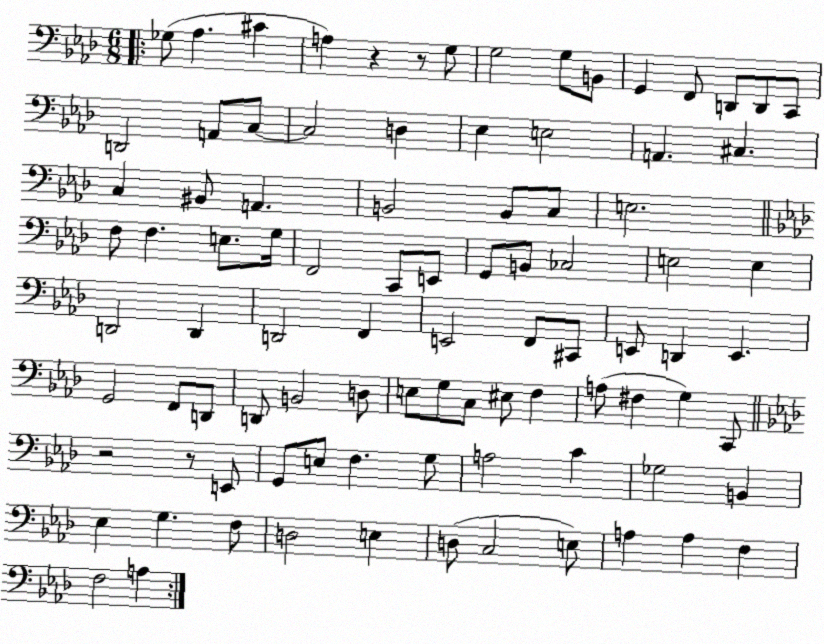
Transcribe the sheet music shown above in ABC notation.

X:1
T:
M:6/8
L:1/8
K:Ab clef=bass
|: (_G, A,3 ^C2 | =A,2) z2 z G, | G,4 G, =B,, | G,,2 F,, =D,, =D,, C,, |
=D,,4 =A,, C,- | C,4 =D,2 | E,2 =E,4 | =A,,3 ^C,3 |
C,2 ^B,, =A,,3 | =B,,4 =B,, C, | =E,6 ||
K:Fm clef=bass
F, F,3 =E,3/2 G,/2 | F,,4 C,, =E,, | G,, =B,, _C,4 | =E,4 =E,2 |
=D,,4 =D,,2 | =D,,4 F,,2 | =E,,4 F,, ^C,, | =E,, =D,,2 =E,,3 |
G,,4 F,, =D,, | =D,, =B,,4 =D, | =E, G, C, ^E, F,2 | (=A, ^F,2 G,2) C,, ||
K:Ab clef=bass
z4 z =E,, | G,, =E, F,3 G, | =A,4 C2 | _G,4 =B,,2 |
E,2 G,3 F, | =D,4 =E,2 | (=D, C,4 =E,) | =A,2 =A,2 F,2 |
F,4 =A,2 :|